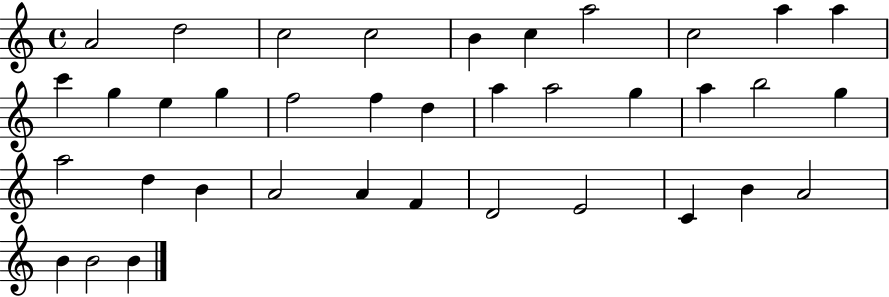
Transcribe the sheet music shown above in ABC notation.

X:1
T:
M:C
L:1/8
K:C
A4 d4 | c4 c4 | B2 c2 a4 | c4 a2 a2 |
c'2 g2 e2 g2 | f4 f2 d2 | a2 a4 g2 | a2 b4 g2 |
a4 d2 B2 | A4 A2 F2 | D4 E4 | C2 B2 A4 |
B2 B4 B2 |]